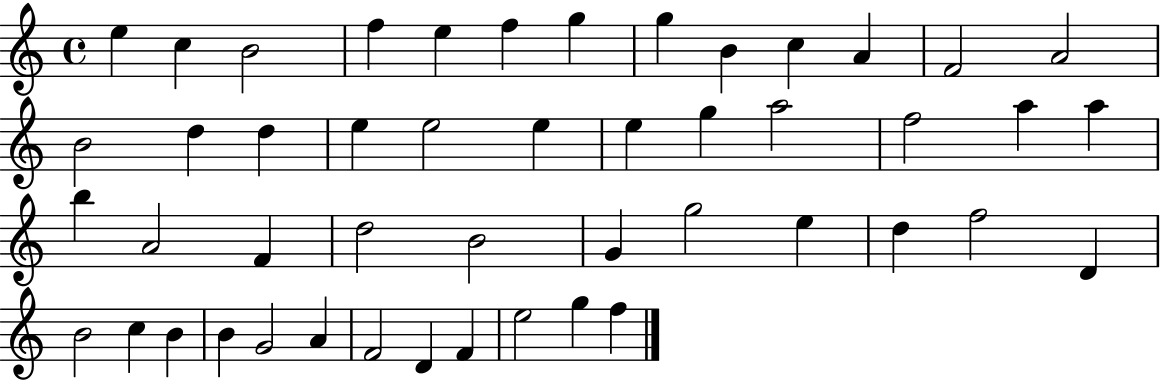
X:1
T:
M:C
L:1/8
K:C
e2 c2 B4 | f2 e2 f2 g2 | g2 B2 c2 A2 | F4 A4 |
B4 d2 d2 | e2 e4 e2 | e2 g2 a4 | f4 a2 a2 |
b2 A4 F2 | d4 B4 | G2 g4 e2 | d2 f4 D2 |
B4 c2 B2 | B2 G4 A2 | F4 D2 F2 | e4 g2 f2 |]